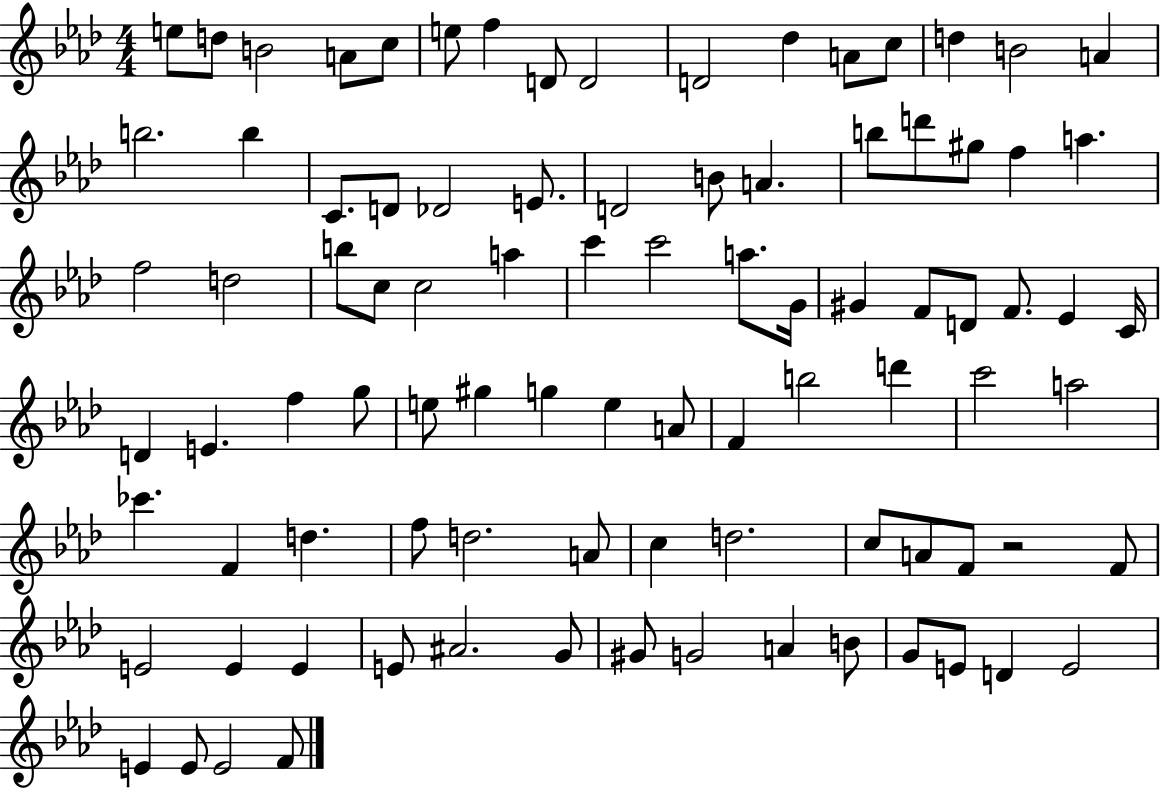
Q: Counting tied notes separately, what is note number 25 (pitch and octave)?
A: A4